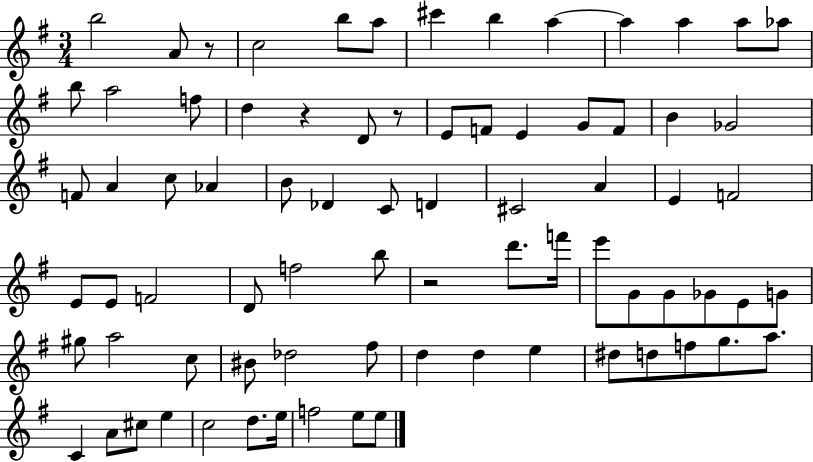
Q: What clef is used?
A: treble